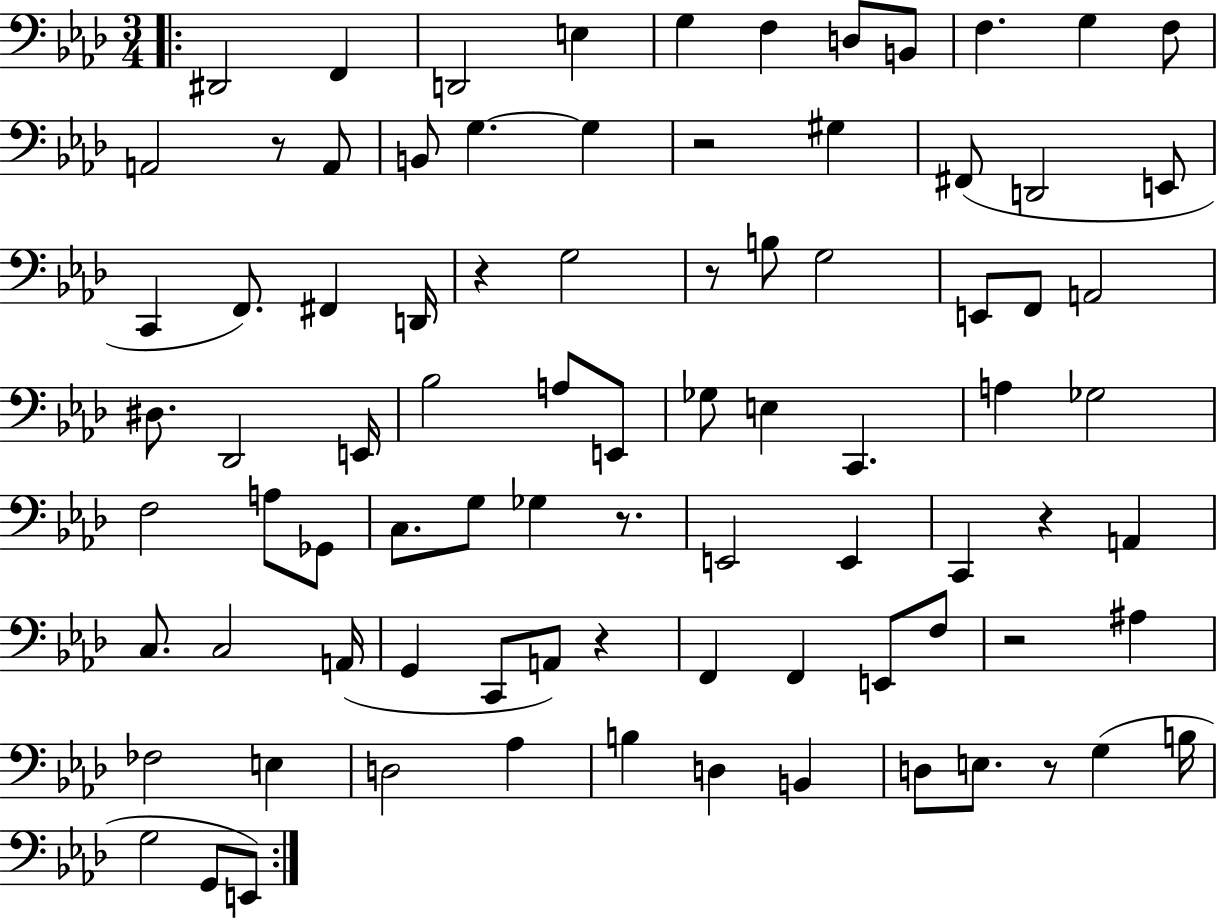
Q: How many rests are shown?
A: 9